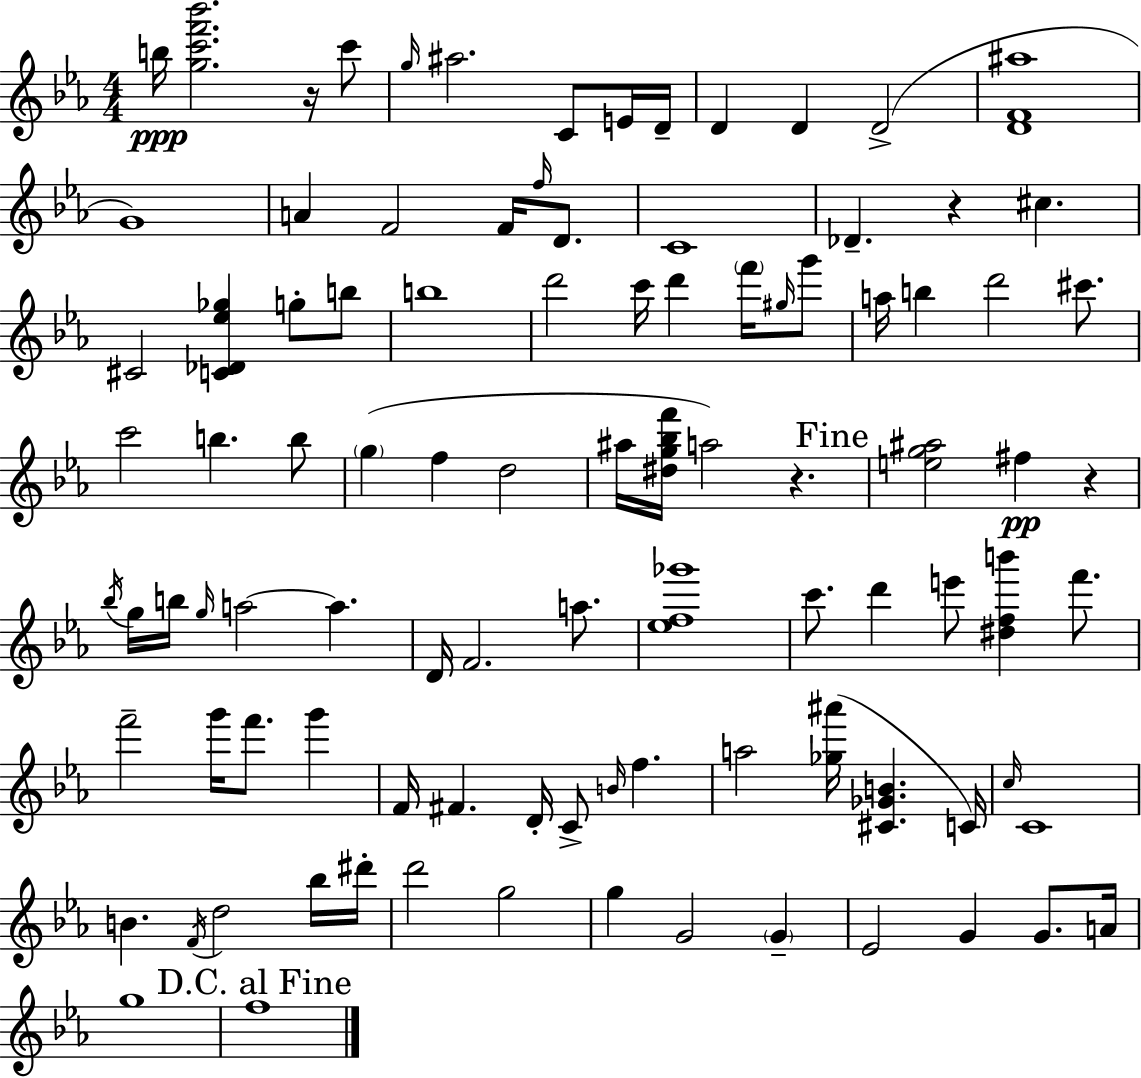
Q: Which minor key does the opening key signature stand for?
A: C minor